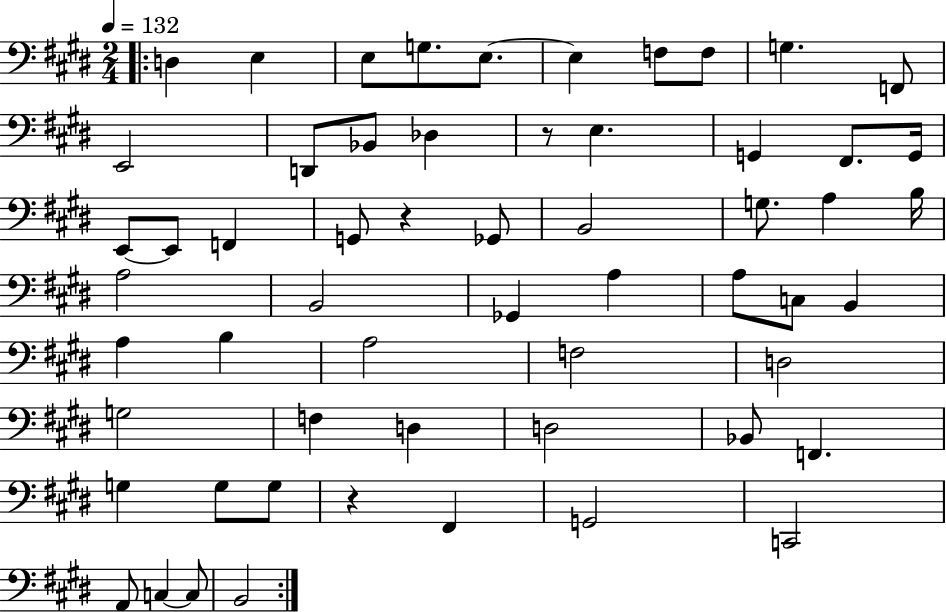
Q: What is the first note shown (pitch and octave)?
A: D3